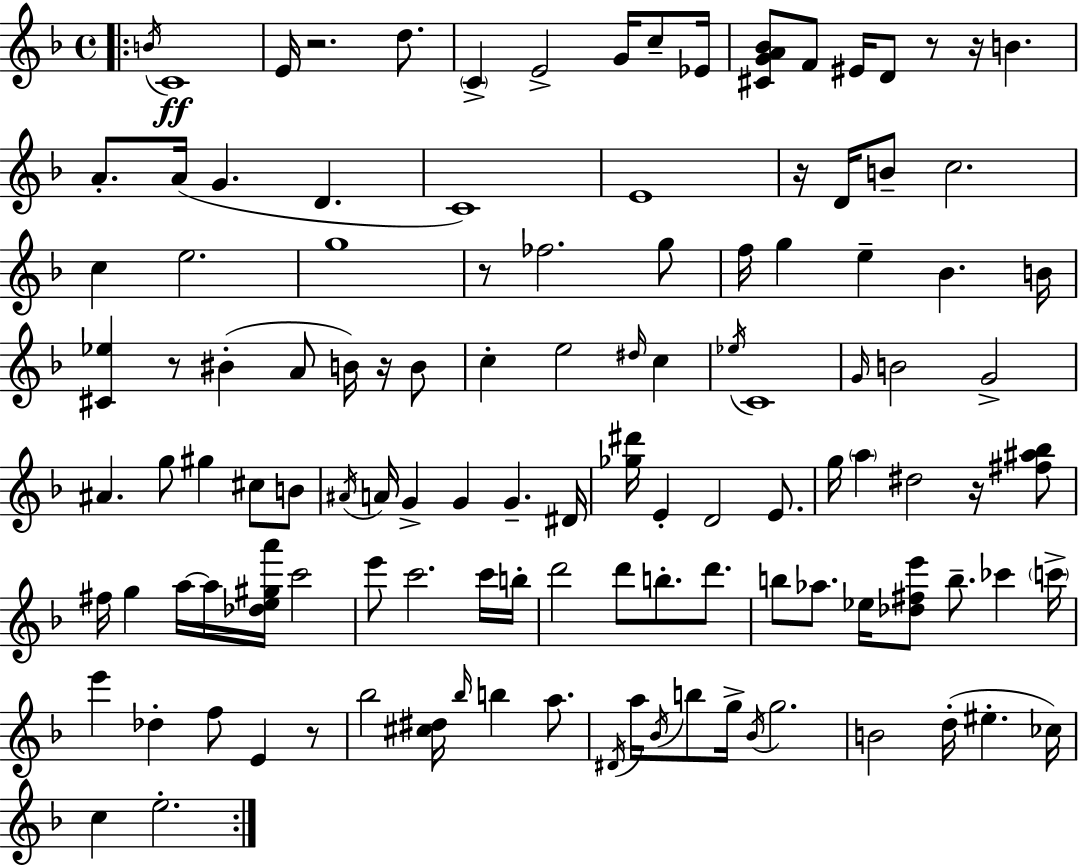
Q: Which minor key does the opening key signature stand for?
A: D minor